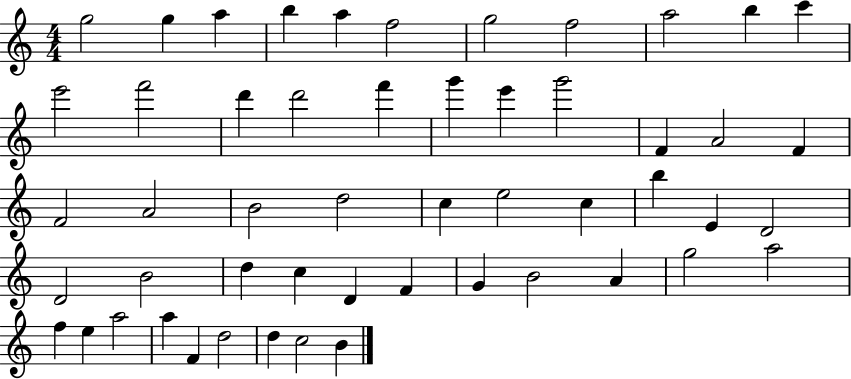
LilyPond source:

{
  \clef treble
  \numericTimeSignature
  \time 4/4
  \key c \major
  g''2 g''4 a''4 | b''4 a''4 f''2 | g''2 f''2 | a''2 b''4 c'''4 | \break e'''2 f'''2 | d'''4 d'''2 f'''4 | g'''4 e'''4 g'''2 | f'4 a'2 f'4 | \break f'2 a'2 | b'2 d''2 | c''4 e''2 c''4 | b''4 e'4 d'2 | \break d'2 b'2 | d''4 c''4 d'4 f'4 | g'4 b'2 a'4 | g''2 a''2 | \break f''4 e''4 a''2 | a''4 f'4 d''2 | d''4 c''2 b'4 | \bar "|."
}